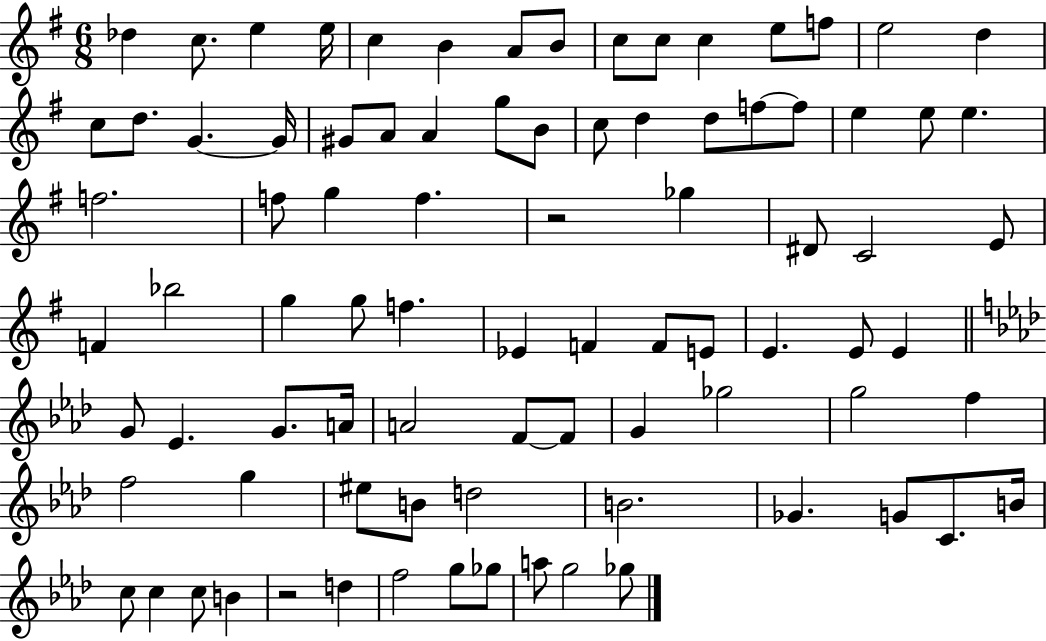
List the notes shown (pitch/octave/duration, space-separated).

Db5/q C5/e. E5/q E5/s C5/q B4/q A4/e B4/e C5/e C5/e C5/q E5/e F5/e E5/h D5/q C5/e D5/e. G4/q. G4/s G#4/e A4/e A4/q G5/e B4/e C5/e D5/q D5/e F5/e F5/e E5/q E5/e E5/q. F5/h. F5/e G5/q F5/q. R/h Gb5/q D#4/e C4/h E4/e F4/q Bb5/h G5/q G5/e F5/q. Eb4/q F4/q F4/e E4/e E4/q. E4/e E4/q G4/e Eb4/q. G4/e. A4/s A4/h F4/e F4/e G4/q Gb5/h G5/h F5/q F5/h G5/q E#5/e B4/e D5/h B4/h. Gb4/q. G4/e C4/e. B4/s C5/e C5/q C5/e B4/q R/h D5/q F5/h G5/e Gb5/e A5/e G5/h Gb5/e